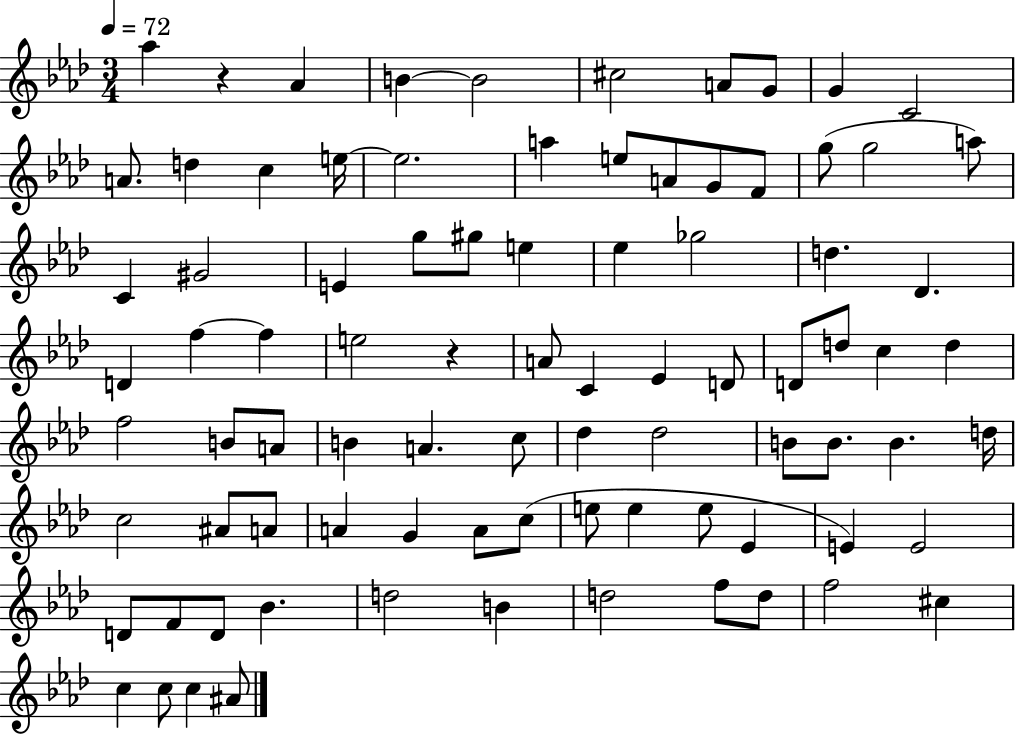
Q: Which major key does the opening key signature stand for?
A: Ab major